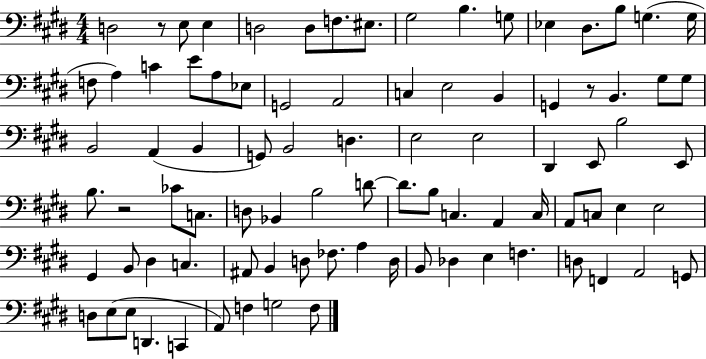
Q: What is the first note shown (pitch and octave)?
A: D3